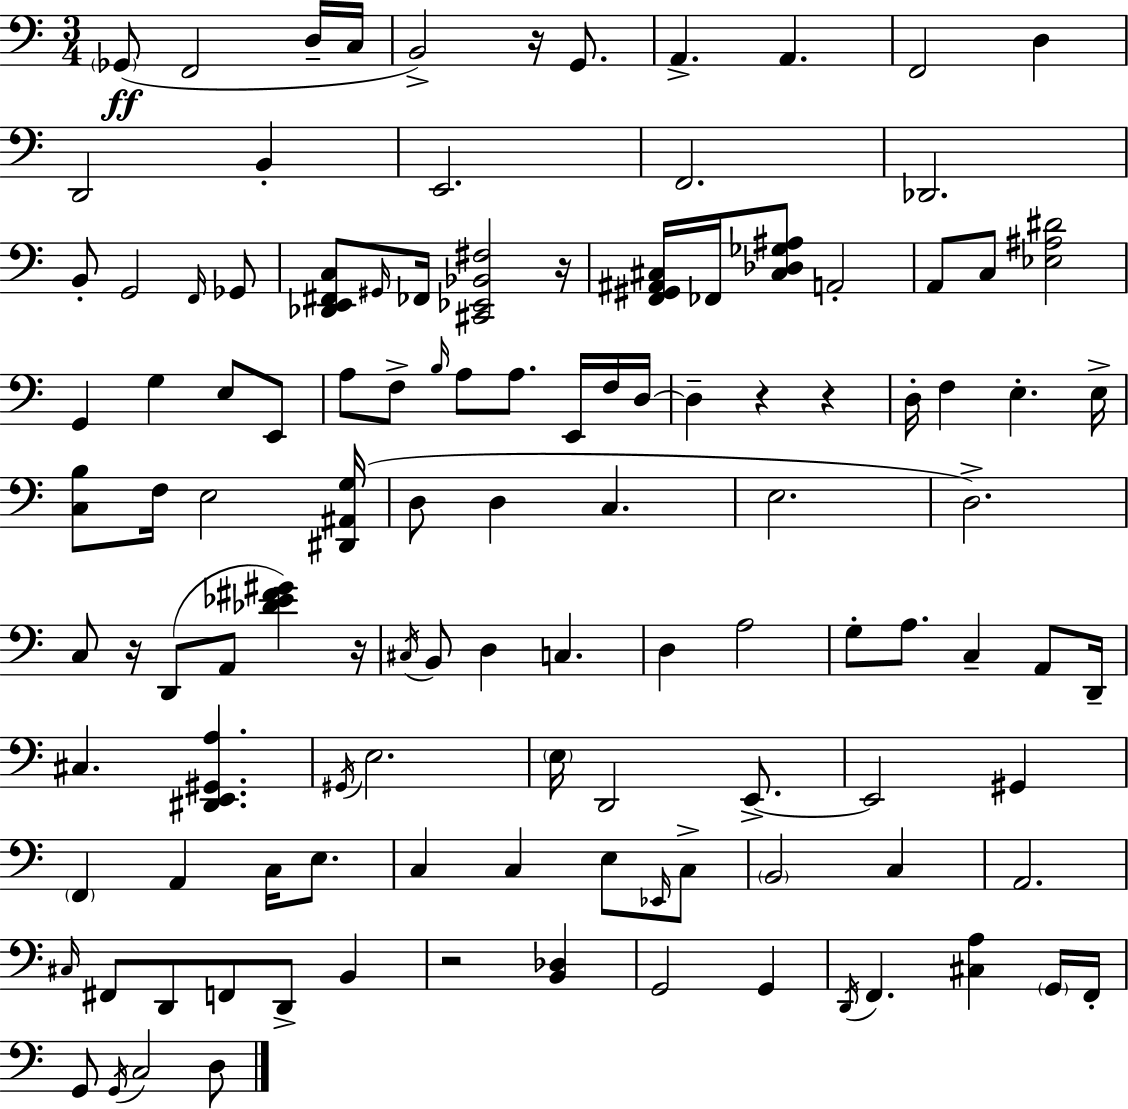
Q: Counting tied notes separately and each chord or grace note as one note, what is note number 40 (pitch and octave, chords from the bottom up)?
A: E2